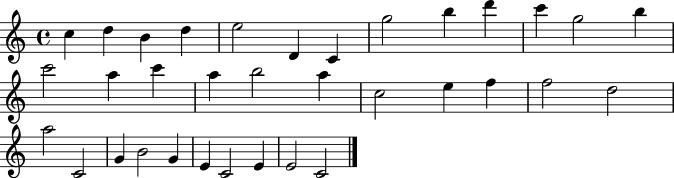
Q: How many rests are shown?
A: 0